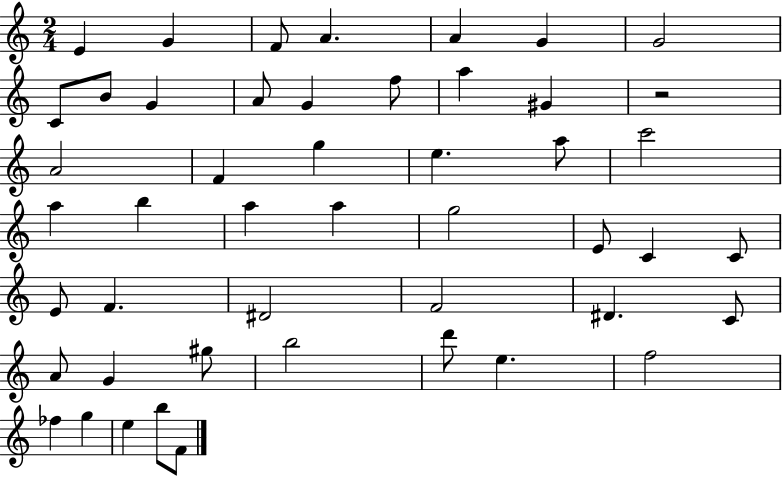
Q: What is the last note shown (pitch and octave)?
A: F4